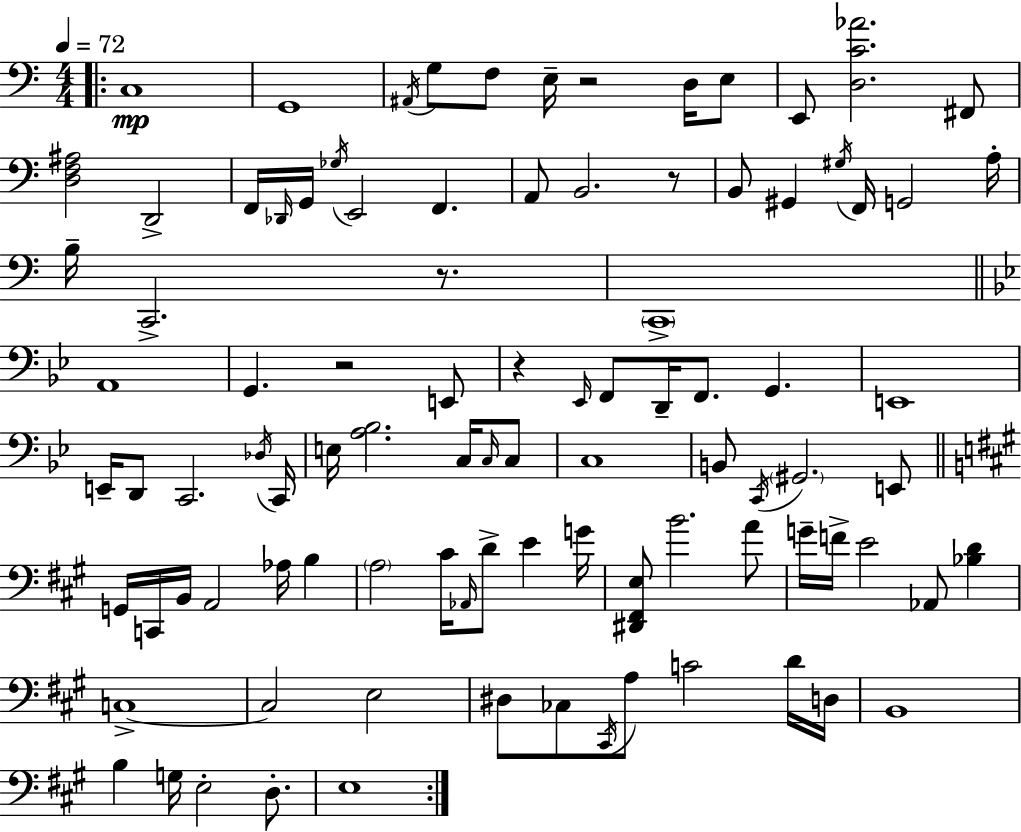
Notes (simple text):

C3/w G2/w {A#2/s} G3/e F3/e E3/s R/h D3/s E3/e E2/e [D3,C4,Ab4]/h. F#2/e [D3,F3,A#3]/h D2/h F2/s {Db2/s} G2/s {Gb3/s} E2/h F2/q. A2/e B2/h. R/e B2/e G#2/q {G#3/s} F2/s G2/h A3/s B3/s C2/h. R/e. C2/w A2/w G2/q. R/h E2/e R/q {Eb2/s} F2/e D2/s F2/e. G2/q. E2/w E2/s D2/e C2/h. {Db3/s} C2/s E3/s [A3,Bb3]/h. C3/s {C3/s} C3/e C3/w B2/e {C2/s} G#2/h. E2/e G2/s C2/s B2/s A2/h Ab3/s B3/q A3/h C#4/s {Ab2/s} D4/e E4/q G4/s [D#2,F#2,E3]/e B4/h. A4/e G4/s F4/s E4/h Ab2/e [Bb3,D4]/q C3/w C3/h E3/h D#3/e Cb3/e {C#2/s} A3/e C4/h D4/s D3/s B2/w B3/q G3/s E3/h D3/e. E3/w